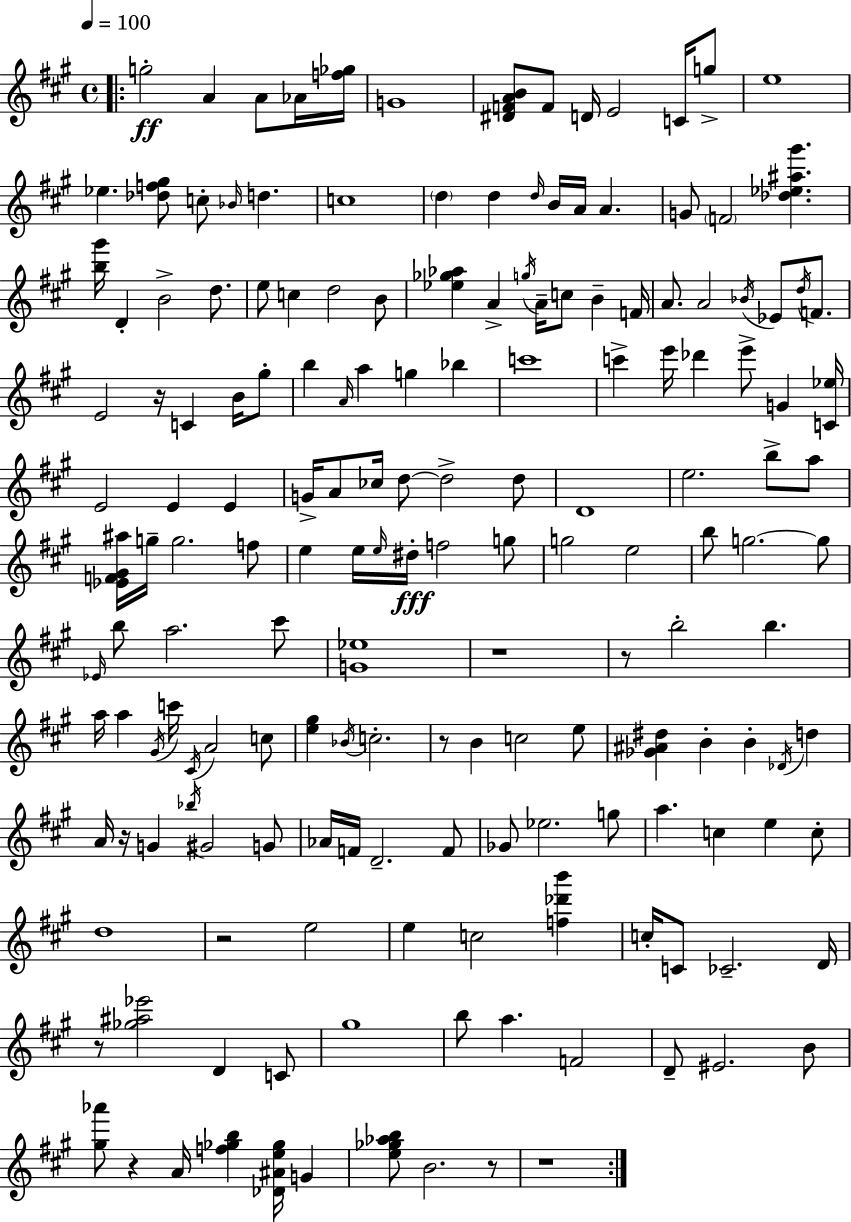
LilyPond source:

{
  \clef treble
  \time 4/4
  \defaultTimeSignature
  \key a \major
  \tempo 4 = 100
  \repeat volta 2 { \bar ".|:" g''2-.\ff a'4 a'8 aes'16 <f'' ges''>16 | g'1 | <dis' f' a' b'>8 f'8 d'16 e'2 c'16 g''8-> | e''1 | \break ees''4. <des'' f'' gis''>8 c''8-. \grace { bes'16 } d''4. | c''1 | \parenthesize d''4 d''4 \grace { d''16 } b'16 a'16 a'4. | g'8 \parenthesize f'2 <des'' ees'' ais'' gis'''>4. | \break <b'' gis'''>16 d'4-. b'2-> d''8. | e''8 c''4 d''2 b'8 | <ees'' ges'' aes''>4 a'4-> \acciaccatura { g''16 } a'16-- c''8 b'4-- f'16 | a'8. a'2 \acciaccatura { bes'16 } ees'8 \acciaccatura { d''16 } f'8. | \break e'2 r16 c'4 b'16 gis''8-. | b''4 \grace { a'16 } a''4 g''4 bes''4 | c'''1 | c'''4-> e'''16 des'''4 e'''8-> g'4 <c' ees''>16 | \break e'2 e'4 e'4 | g'16-> a'8 ces''16 d''8~ d''2-> d''8 | d'1 | e''2. b''8-> a''8 | \break <ees' f' gis' ais''>16 g''16-- g''2. f''8 | e''4 e''16 \grace { e''16 }\fff dis''16-. f''2 g''8 | g''2 e''2 | b''8 g''2.~ g''8 | \break \grace { ees'16 } b''8 a''2. cis'''8 | <g' ees''>1 | r1 | r8 b''2-. b''4. | \break a''16 a''4 \acciaccatura { gis'16 } c'''16 \acciaccatura { cis'16 } a'2 c''8 | <e'' gis''>4 \acciaccatura { bes'16 } c''2.-. | r8 b'4 c''2 e''8 | <ges' ais' dis''>4 b'4-. b'4-. \acciaccatura { des'16 } d''4 | \break a'16 r16 g'4 \acciaccatura { bes''16 } gis'2 g'8 | aes'16 f'16 d'2.-- f'8 | ges'8 ees''2. g''8 | a''4. c''4 e''4 c''8-. | \break d''1 | r2 e''2 | e''4 c''2 <f'' des''' b'''>4 | c''16-. c'8 ces'2.-- d'16 | \break r8 <ges'' ais'' ees'''>2 d'4 c'8 | gis''1 | b''8 a''4. f'2 | d'8-- eis'2. b'8 | \break <gis'' aes'''>8 r4 a'16 <f'' ges'' b''>4 <des' ais' e'' ges''>16 g'4 | <e'' ges'' aes'' b''>8 b'2. r8 | r1 | }
}